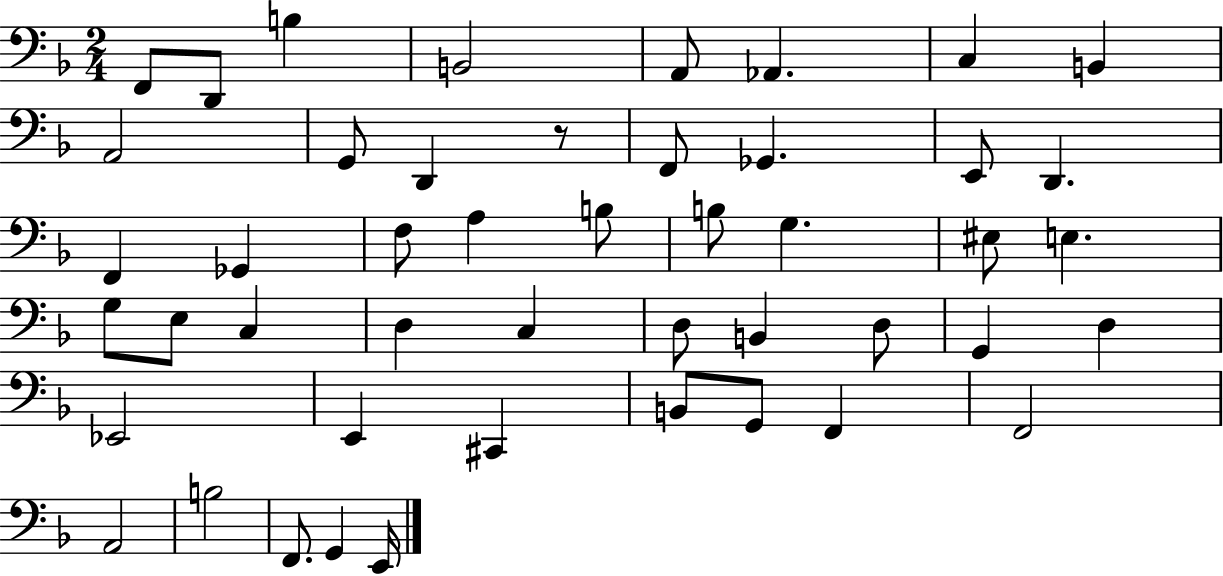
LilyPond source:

{
  \clef bass
  \numericTimeSignature
  \time 2/4
  \key f \major
  f,8 d,8 b4 | b,2 | a,8 aes,4. | c4 b,4 | \break a,2 | g,8 d,4 r8 | f,8 ges,4. | e,8 d,4. | \break f,4 ges,4 | f8 a4 b8 | b8 g4. | eis8 e4. | \break g8 e8 c4 | d4 c4 | d8 b,4 d8 | g,4 d4 | \break ees,2 | e,4 cis,4 | b,8 g,8 f,4 | f,2 | \break a,2 | b2 | f,8. g,4 e,16 | \bar "|."
}